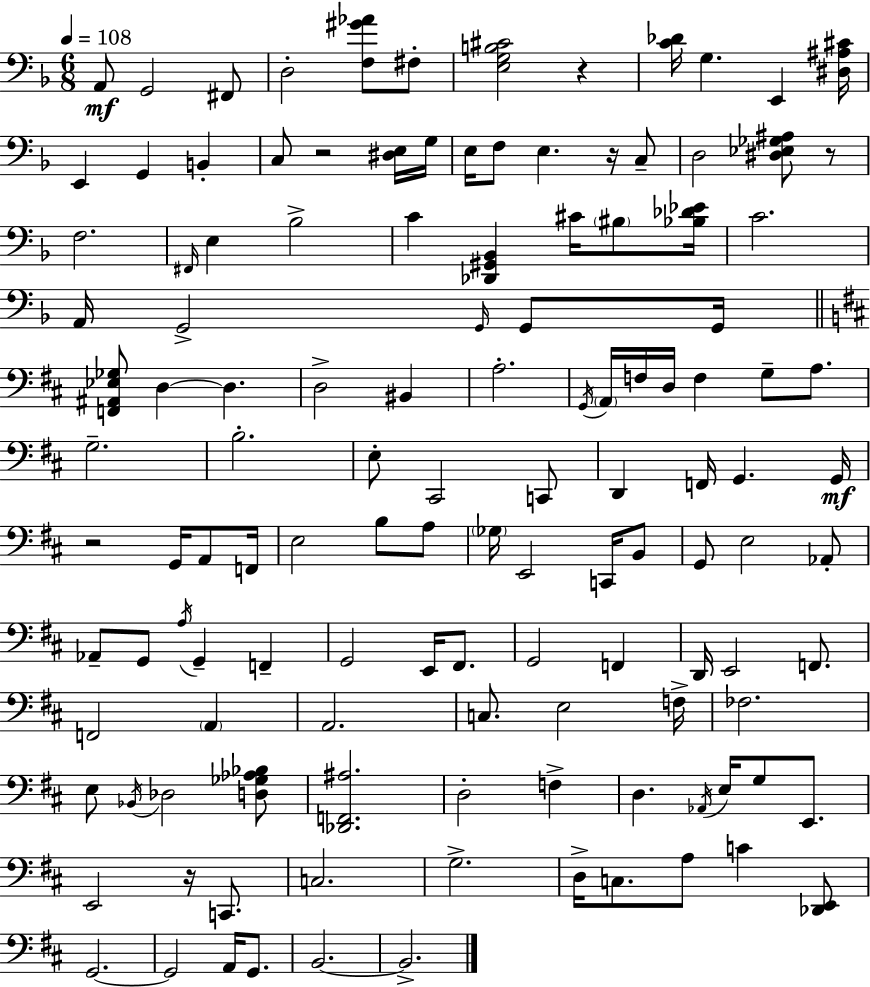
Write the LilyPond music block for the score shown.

{
  \clef bass
  \numericTimeSignature
  \time 6/8
  \key d \minor
  \tempo 4 = 108
  a,8\mf g,2 fis,8 | d2-. <f gis' aes'>8 fis8-. | <e g b cis'>2 r4 | <c' des'>16 g4. e,4 <dis ais cis'>16 | \break e,4 g,4 b,4-. | c8 r2 <dis e>16 g16 | e16 f8 e4. r16 c8-- | d2 <dis ees ges ais>8 r8 | \break f2. | \grace { fis,16 } e4 bes2-> | c'4 <des, gis, bes,>4 cis'16 \parenthesize bis8 <bes des' ees'>16 | c'2. | \break a,16 g,2-> \grace { g,16 } g,8 g,16 | \bar "||" \break \key d \major <f, ais, ees ges>8 d4~ d4. | d2-> bis,4 | a2.-. | \acciaccatura { g,16 } \parenthesize a,16 f16 d16 f4 g8-- a8. | \break g2.-- | b2.-. | e8-. cis,2 c,8 | d,4 f,16 g,4. g,16\mf | \break r2 g,16 a,8 f,16 | e2 b8 a8 | \parenthesize ges16 e,2 c,16 b,8 | g,8 e2 aes,8-. | \break aes,8-- g,8 \acciaccatura { a16 } g,4-- f,4-- | g,2 e,16 fis,8. | g,2 f,4 | d,16 e,2 f,8. | \break f,2 \parenthesize a,4 | a,2. | c8. e2 f16-> | fes2. | \break e8 \acciaccatura { bes,16 } des2 <d ges aes bes>8 | <des, f, ais>2. | d2-. f4-> | d4. \acciaccatura { aes,16 } e16 g8 e,8. | \break e,2 r16 c,8. | c2. | g2.-> | d16-> c8. a8 c'4 <des, e,>8 | \break g,2.~ | g,2 a,16 g,8. | b,2.~ | b,2.-> | \break \bar "|."
}